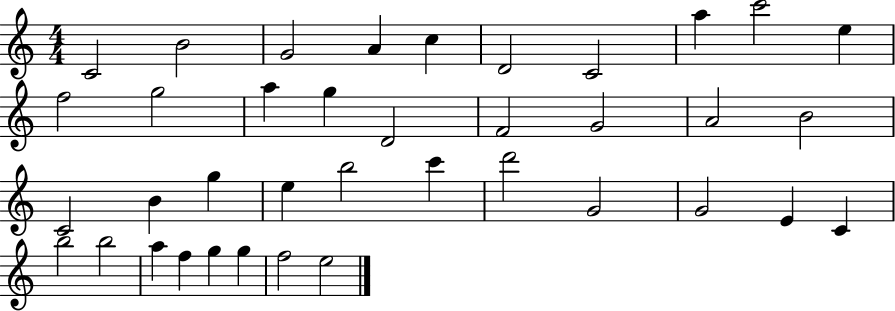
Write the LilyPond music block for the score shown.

{
  \clef treble
  \numericTimeSignature
  \time 4/4
  \key c \major
  c'2 b'2 | g'2 a'4 c''4 | d'2 c'2 | a''4 c'''2 e''4 | \break f''2 g''2 | a''4 g''4 d'2 | f'2 g'2 | a'2 b'2 | \break c'2 b'4 g''4 | e''4 b''2 c'''4 | d'''2 g'2 | g'2 e'4 c'4 | \break b''2 b''2 | a''4 f''4 g''4 g''4 | f''2 e''2 | \bar "|."
}